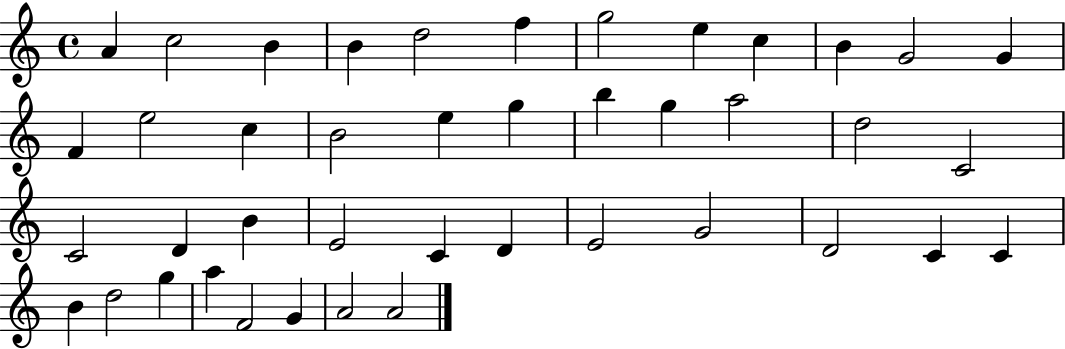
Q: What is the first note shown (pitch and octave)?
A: A4